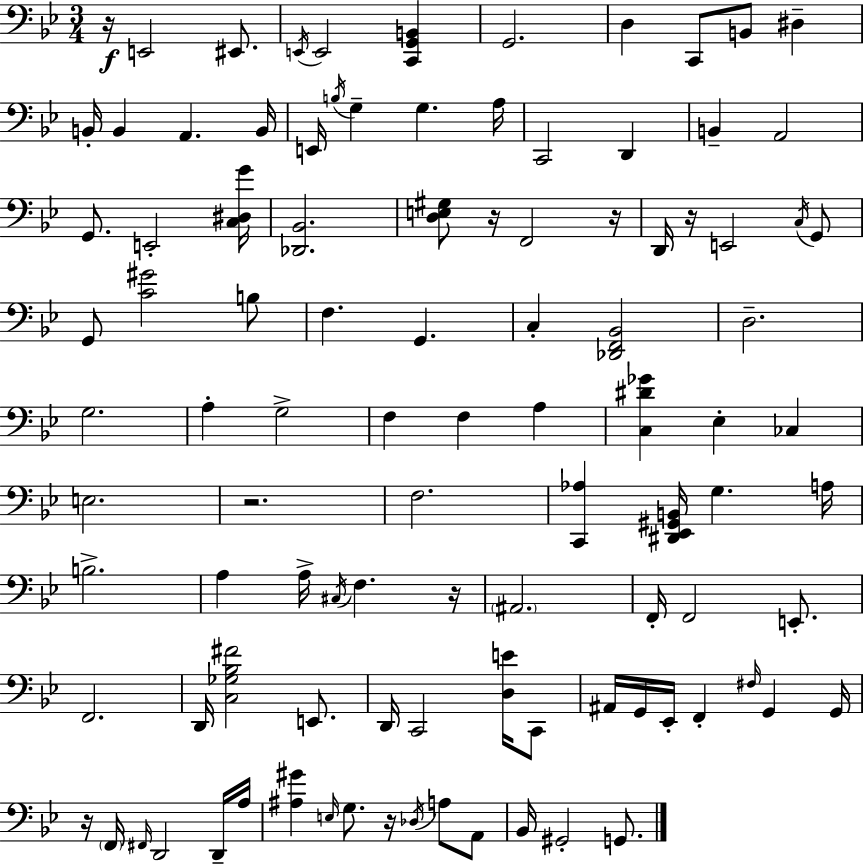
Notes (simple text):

R/s E2/h E#2/e. {E2/s} E2/h [C2,G2,B2]/q G2/h. D3/q C2/e B2/e D#3/q B2/s B2/q A2/q. B2/s E2/s {B3/s} G3/q G3/q. A3/s C2/h D2/q B2/q A2/h G2/e. E2/h [C3,D#3,G4]/s [Db2,Bb2]/h. [D3,E3,G#3]/e R/s F2/h R/s D2/s R/s E2/h {C3/s} G2/e G2/e [C4,G#4]/h B3/e F3/q. G2/q. C3/q [Db2,F2,Bb2]/h D3/h. G3/h. A3/q G3/h F3/q F3/q A3/q [C3,D#4,Gb4]/q Eb3/q Cb3/q E3/h. R/h. F3/h. [C2,Ab3]/q [D#2,Eb2,G#2,B2]/s G3/q. A3/s B3/h. A3/q A3/s {C#3/s} F3/q. R/s A#2/h. F2/s F2/h E2/e. F2/h. D2/s [C3,Gb3,Bb3,F#4]/h E2/e. D2/s C2/h [D3,E4]/s C2/e A#2/s G2/s Eb2/s F2/q {F#3/s} G2/q G2/s R/s F2/s {F#2/s} D2/h D2/s A3/s [A#3,G#4]/q {E3/s} G3/e. R/s {Db3/s} A3/e A2/e Bb2/s G#2/h G2/e.